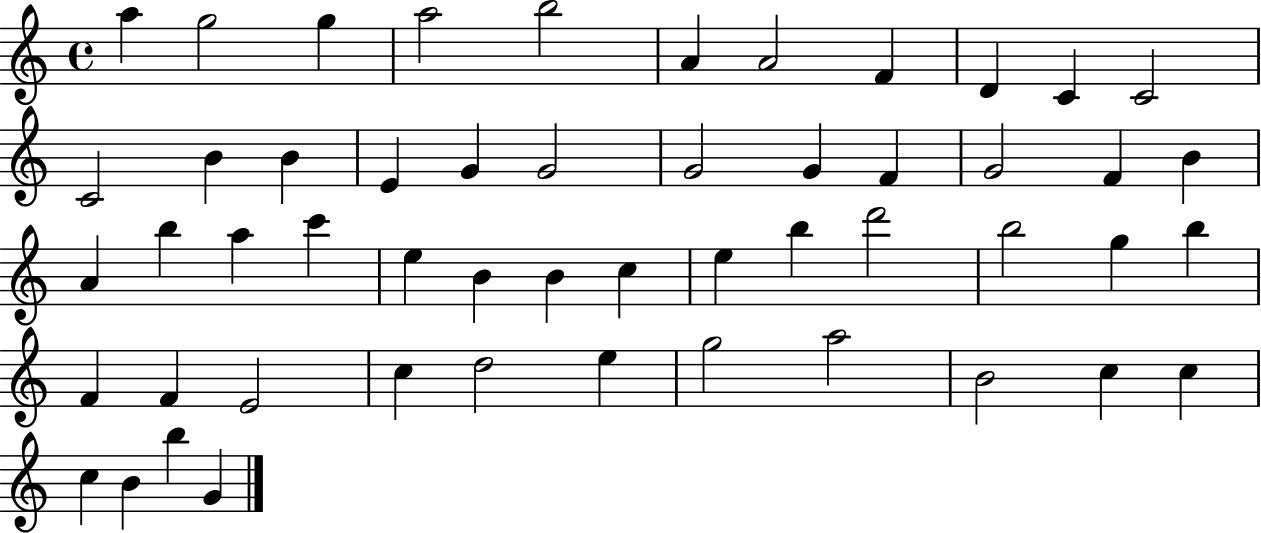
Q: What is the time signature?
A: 4/4